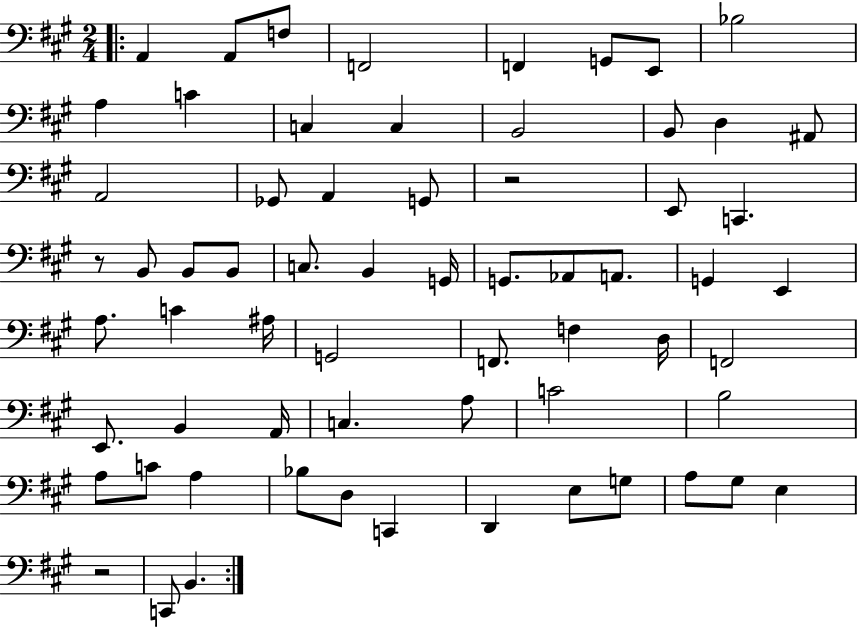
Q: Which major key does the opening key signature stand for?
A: A major